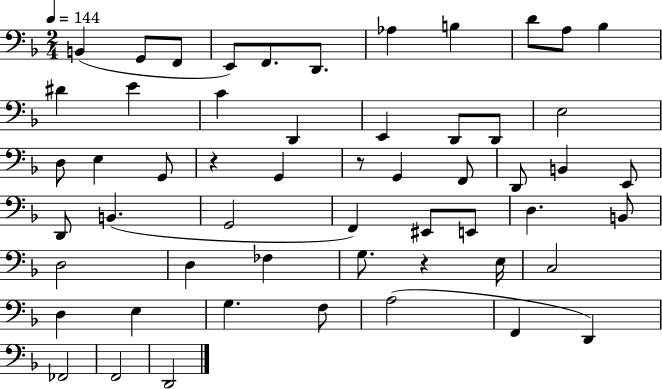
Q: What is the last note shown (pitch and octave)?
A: D2